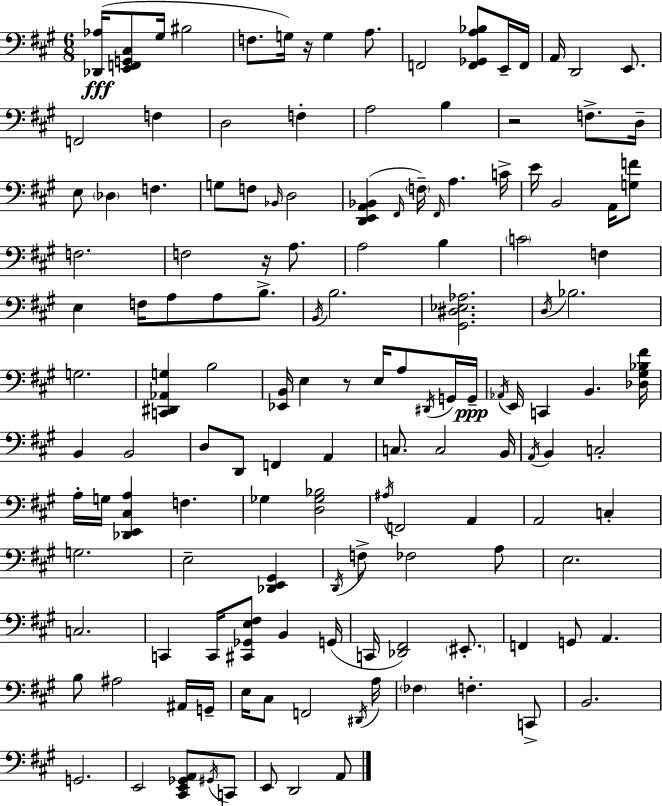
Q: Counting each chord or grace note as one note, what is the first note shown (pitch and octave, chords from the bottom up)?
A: [Db2,Ab3]